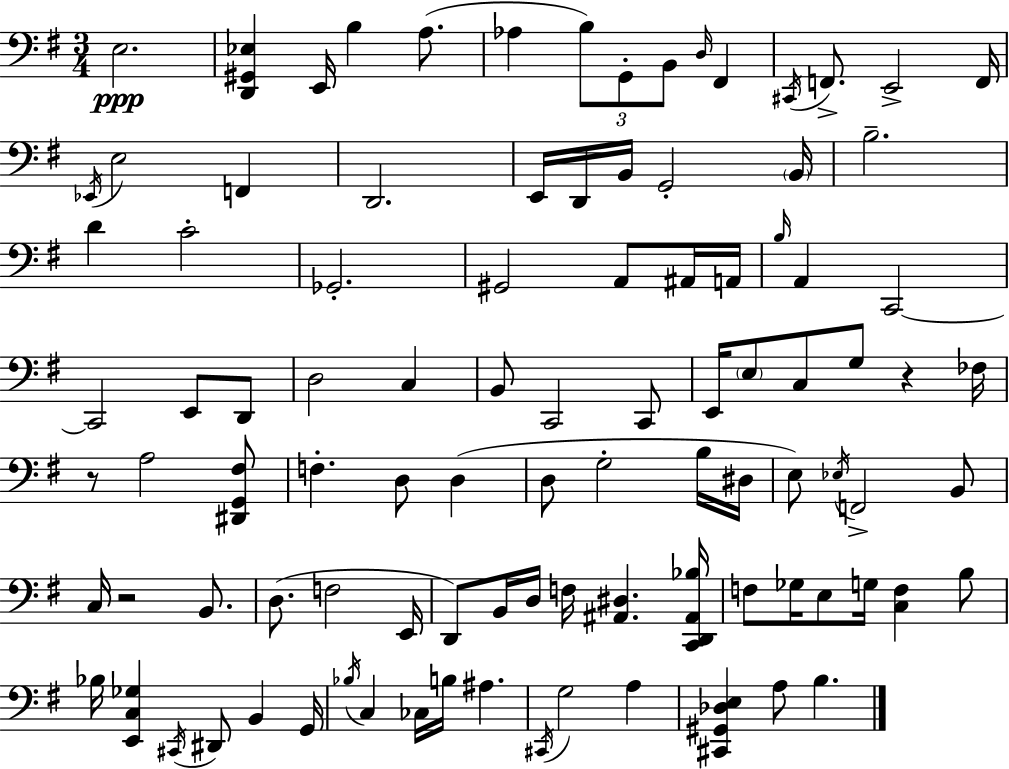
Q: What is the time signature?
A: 3/4